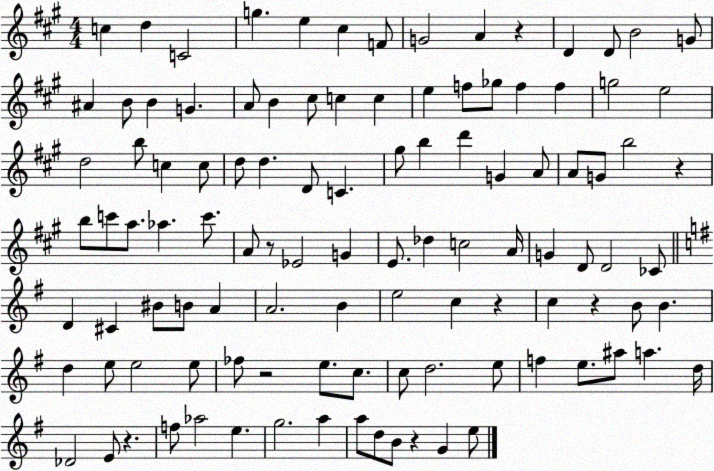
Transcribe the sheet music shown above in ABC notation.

X:1
T:
M:4/4
L:1/8
K:A
=c2 d2 =C4 | =g3 e2 c2 =F | =G4 A2 z2 | D2 D B4 =G |
^A2 B B2 =G3 | A B2 c =c2 =c2 | e2 =f _g =f2 =f2 | =g4 e4 |
d4 b =c2 =c | d d3 D =C3 | g b2 d'2 =G2 A | A =G b4 z2 |
b =c' a3/2 _a3 =c'3/2 | A z _E4 =G2 | E3/2 _d2 =c4 A/2 | =G2 D D4 _C ||
K:G
D2 ^C2 ^B =B A2 | A6 B2 | e4 c2 z2 | c2 z2 B B3 |
d2 e e4 e | _f z4 e3/2 c3/2 | c d6 e | =f2 e3/2 ^a =a3 d/2 |
_D4 E z3 | =f _a4 e3 | g6 a2 | a d B z2 G2 e |]